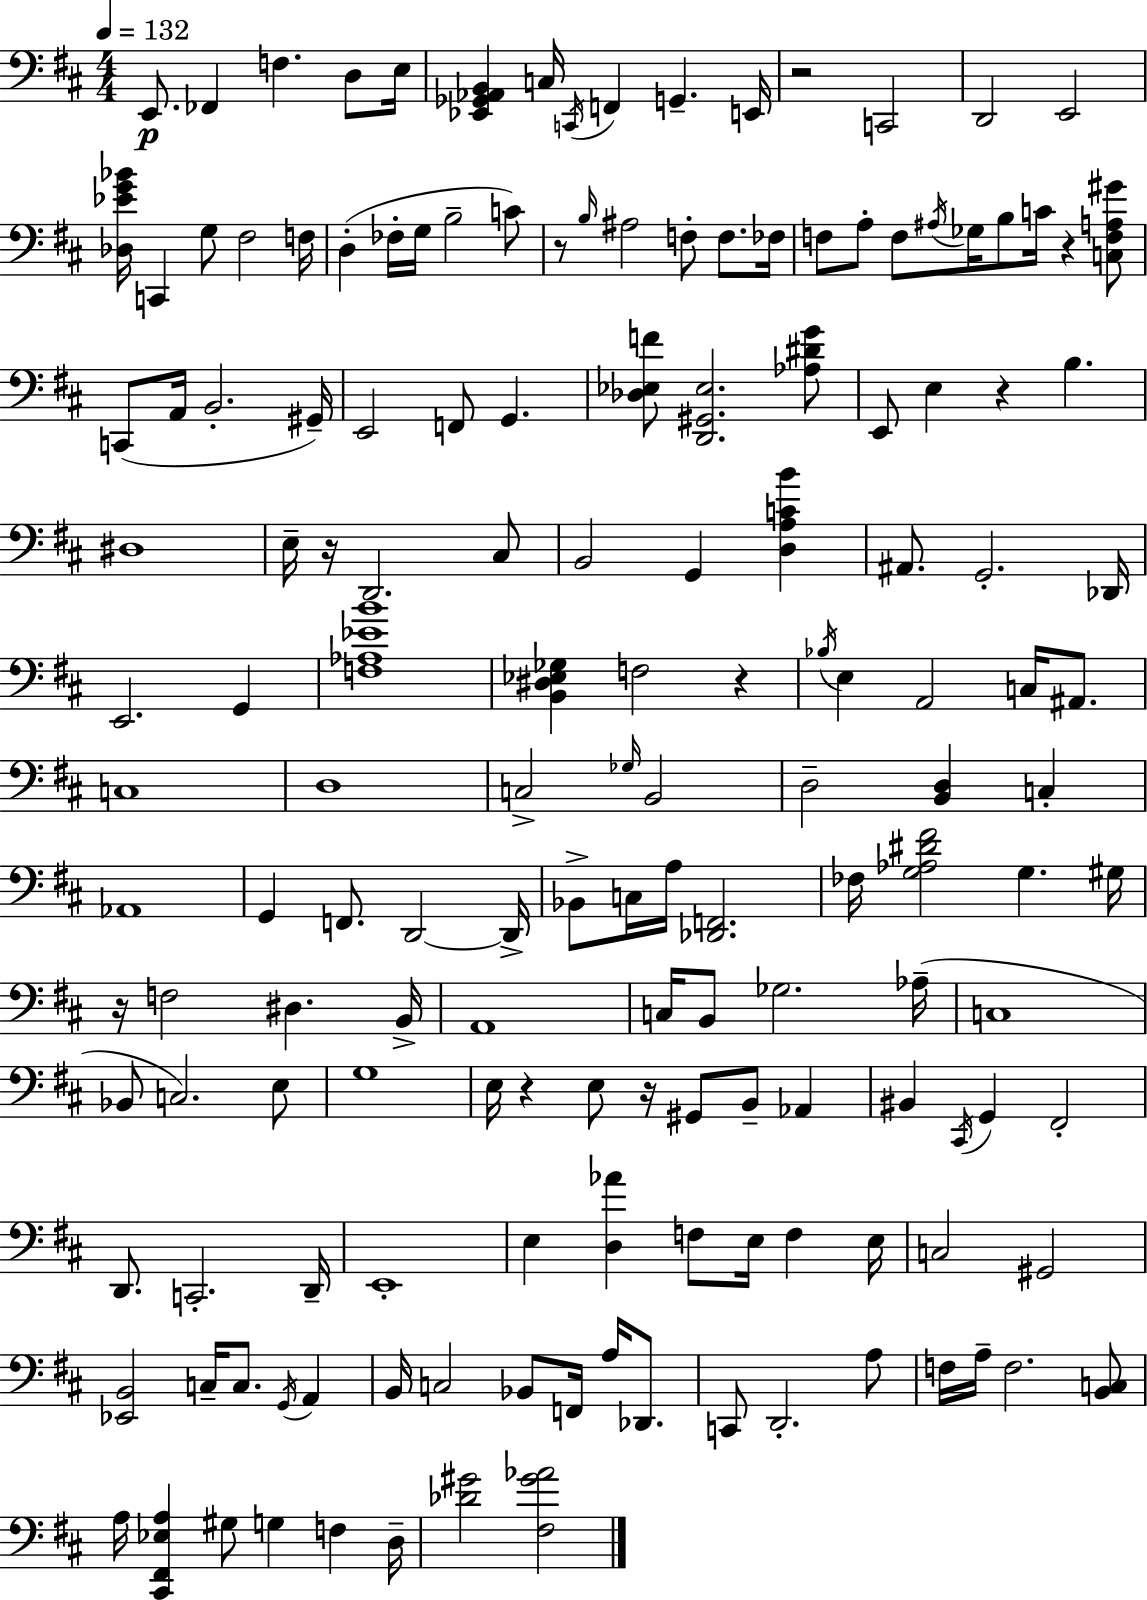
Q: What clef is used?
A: bass